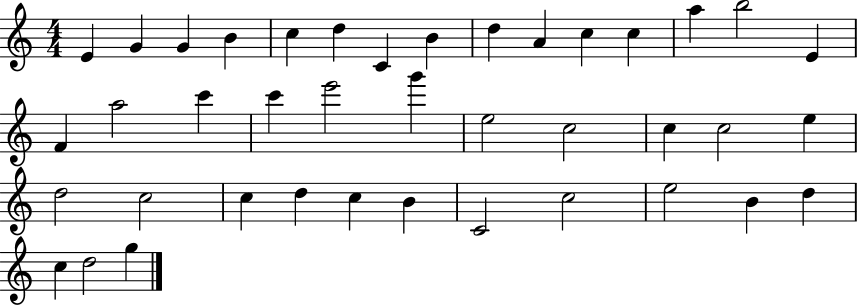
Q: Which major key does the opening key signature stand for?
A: C major